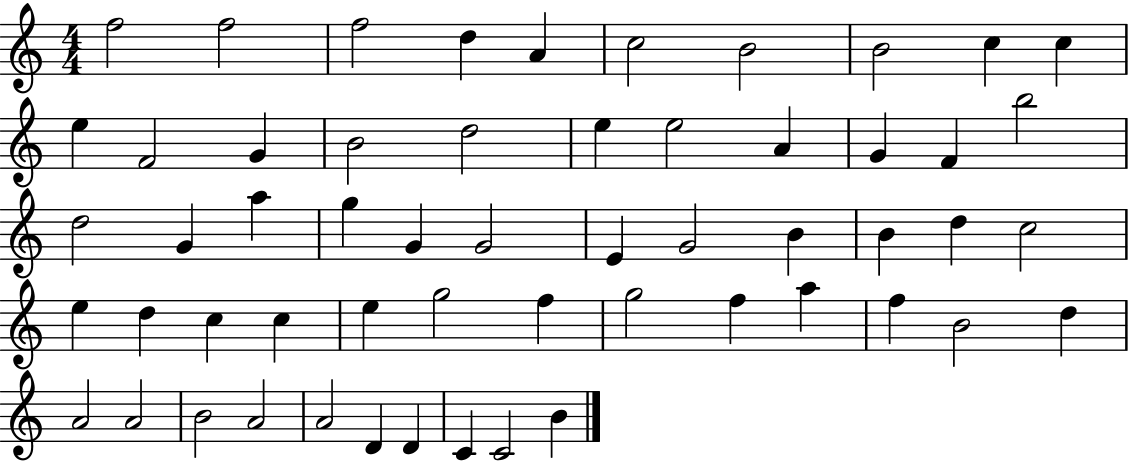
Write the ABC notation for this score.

X:1
T:
M:4/4
L:1/8
K:C
f4 f4 | f4 d2 A2 | c4 B4 | B4 c2 c2 |
e2 F4 G2 | B4 d4 | e2 e4 A2 | G2 F2 b4 |
d4 G2 a2 | g2 G2 G4 | E2 G4 B2 | B2 d2 c4 |
e2 d2 c2 c2 | e2 g4 f2 | g4 f2 a2 | f2 B4 d2 |
A4 A4 | B4 A4 | A4 D2 D2 | C2 C4 B2 |]